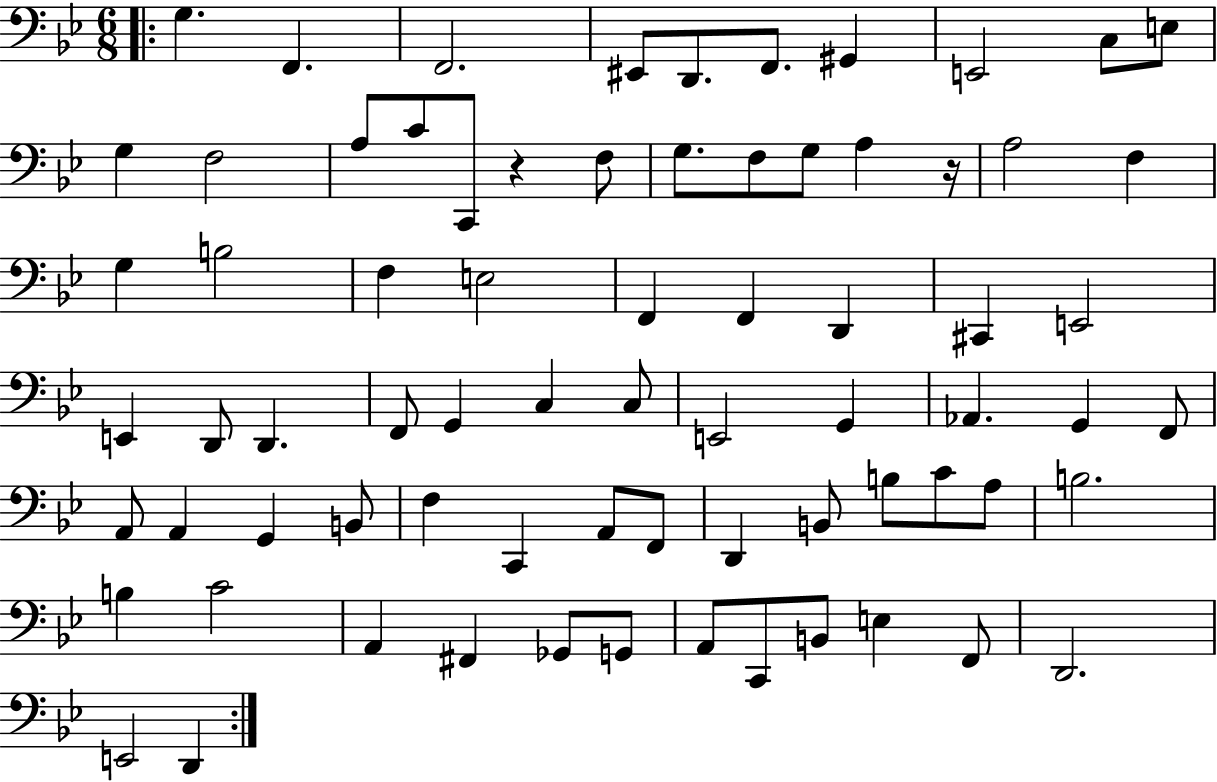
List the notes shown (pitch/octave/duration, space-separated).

G3/q. F2/q. F2/h. E#2/e D2/e. F2/e. G#2/q E2/h C3/e E3/e G3/q F3/h A3/e C4/e C2/e R/q F3/e G3/e. F3/e G3/e A3/q R/s A3/h F3/q G3/q B3/h F3/q E3/h F2/q F2/q D2/q C#2/q E2/h E2/q D2/e D2/q. F2/e G2/q C3/q C3/e E2/h G2/q Ab2/q. G2/q F2/e A2/e A2/q G2/q B2/e F3/q C2/q A2/e F2/e D2/q B2/e B3/e C4/e A3/e B3/h. B3/q C4/h A2/q F#2/q Gb2/e G2/e A2/e C2/e B2/e E3/q F2/e D2/h. E2/h D2/q